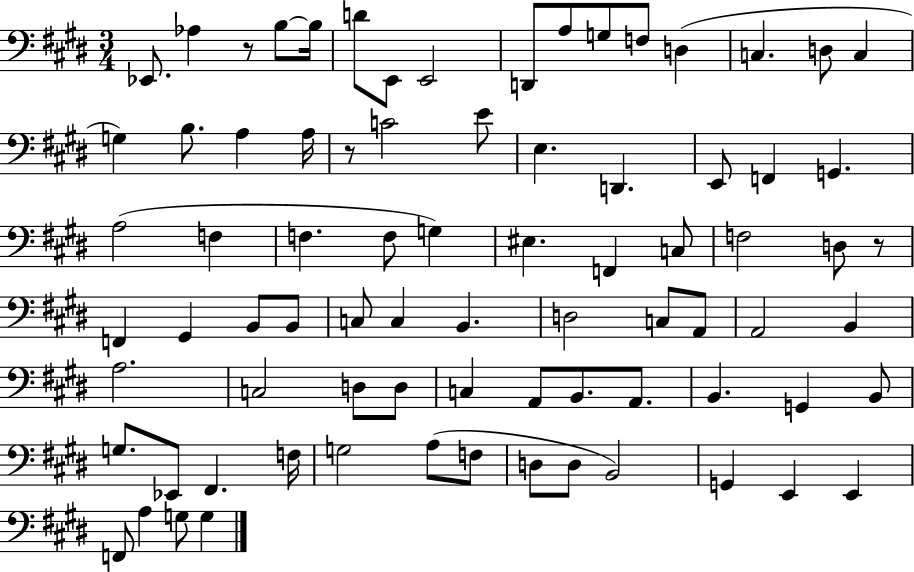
X:1
T:
M:3/4
L:1/8
K:E clef=bass
_E,,3/2 _A,2 z B,- B,/2 | =D E,, E,,4 | =D,, A, =G, =F, (=D,2 | =C,3 =D, =C,2 |
=G,2) B,3/2 A,2 A,/2 | z =C4 E | E,3 =D,,3 | E,, =F,,2 =G,,3 |
(A,4 =F,2 | =F,3 =F, =G,2) | ^E,3 =F,,2 =C, | =F,4 =D, z |
=F,,2 G,,2 B,, B,, | =C, =C,2 B,,3 | =D,4 =C, A,, | A,,4 B,,2 |
A,6 | =C,4 =D, =D, | =C,2 A,, B,,3/2 A,,3/2 | B,,3 =G,,2 B,, |
=G,3/2 _E,, F,,3 =F,/2 | =G,4 (A, =F, | =D, =D, B,,4) | =G,,2 E,,2 E,,2 |
=F,, A,2 =G, =G,2 |]